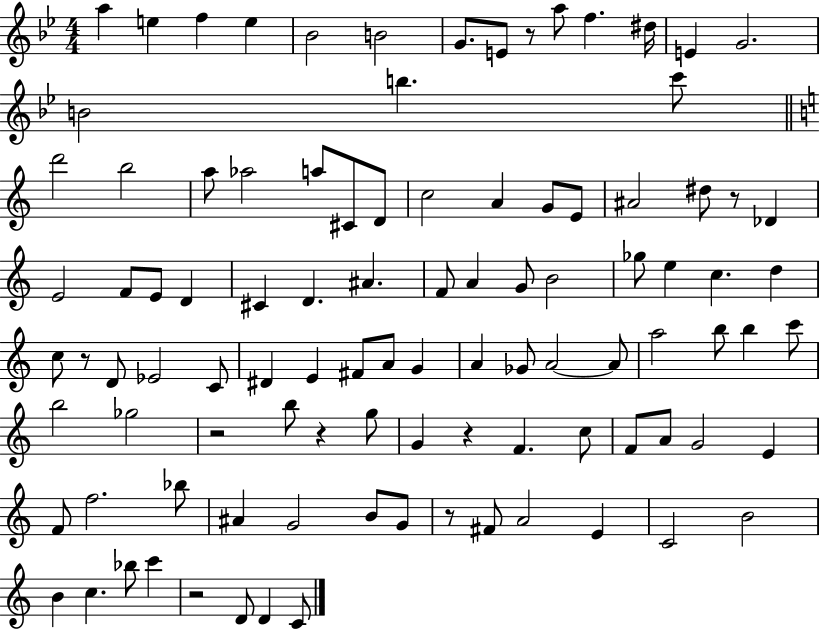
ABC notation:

X:1
T:
M:4/4
L:1/8
K:Bb
a2 =e2 f2 =e2 | B4 =B4 | G3/2 =E z a f3 ^d/2 | =E2 G6 |
=B4 =b3 c' ||
K:C
d'4 b4 | a _a4 =a ^C D | c4 A2 G E | ^A4 ^d z _D2 |
E4 F E D2 | ^C2 D3 ^A3 | F A2 G B4 | _g e2 c3 d2 |
c z D _E4 C | ^D2 E2 ^F A G2 | A2 _G A4- A | a4 b b2 c' |
b4 _g4 | z4 b z2 g | G2 z2 F3 c | F A G4 E2 |
F f6 _b | ^A2 G4 B G | z ^F A4 E2 | C4 B4 |
B2 c3 _b c'2 | z4 D D2 C |]